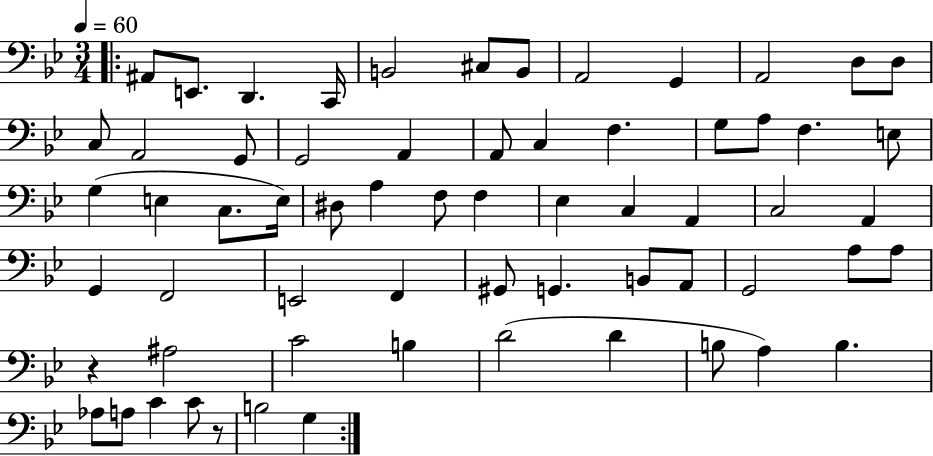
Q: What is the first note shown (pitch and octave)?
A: A#2